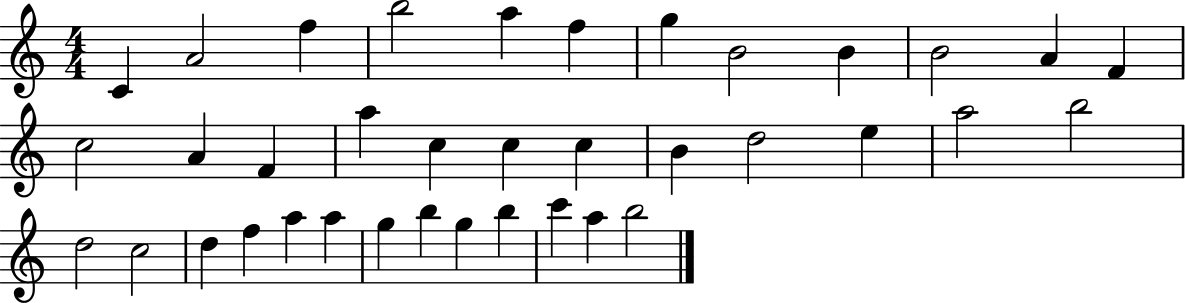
C4/q A4/h F5/q B5/h A5/q F5/q G5/q B4/h B4/q B4/h A4/q F4/q C5/h A4/q F4/q A5/q C5/q C5/q C5/q B4/q D5/h E5/q A5/h B5/h D5/h C5/h D5/q F5/q A5/q A5/q G5/q B5/q G5/q B5/q C6/q A5/q B5/h